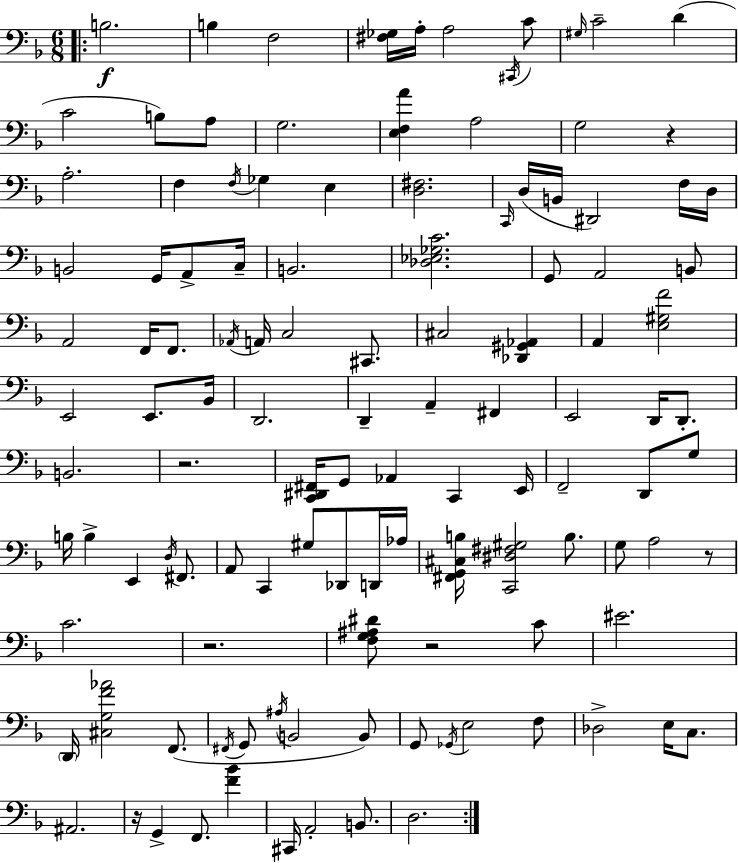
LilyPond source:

{
  \clef bass
  \numericTimeSignature
  \time 6/8
  \key f \major
  \repeat volta 2 { \bar ".|:" b2.\f | b4 f2 | <fis ges>16 a16-. a2 \acciaccatura { cis,16 } c'8 | \grace { gis16 } c'2-- d'4( | \break c'2 b8) a8 | g2. | <e f a'>4 a2 | g2 r4 | \break a2.-. | f4 \acciaccatura { f16 } ges4 e4 | <d fis>2. | \grace { c,16 }( d16 b,16 dis,2) f16 d16 | \break b,2 g,16 a,8-> c16-- | b,2. | <des ees ges c'>2. | g,8 a,2 b,8 | \break a,2 f,16 f,8. | \acciaccatura { aes,16 } a,16 c2 cis,8. | cis2 <des, gis, aes,>4 | a,4 <e gis f'>2 | \break e,2 e,8. bes,16 | d,2. | d,4-- a,4-- fis,4 | e,2 d,16 d,8.-. | \break b,2. | r2. | <c, dis, fis,>16 g,8 aes,4 c,4 e,16 | f,2-- d,8 g8 | \break b16 b4-> e,4 \acciaccatura { d16 } fis,8. | a,8 c,4 gis8 des,8 d,16 aes16 | <fis, g, cis b>16 <c, dis fis gis>2 b8. | g8 a2 r8 | \break c'2. | r2. | <f g ais dis'>8 r2 c'8 | eis'2. | \break \parenthesize d,16 <cis g f' aes'>2 f,8.( | \acciaccatura { fis,16 } g,8 \acciaccatura { ais16 } b,2 b,8) | g,8 \acciaccatura { ges,16 } e2 f8 | des2-> e16 c8. | \break ais,2. | r16 g,4-> f,8. <f' bes'>4 | cis,16 a,2-. b,8. | d2. | \break }
}